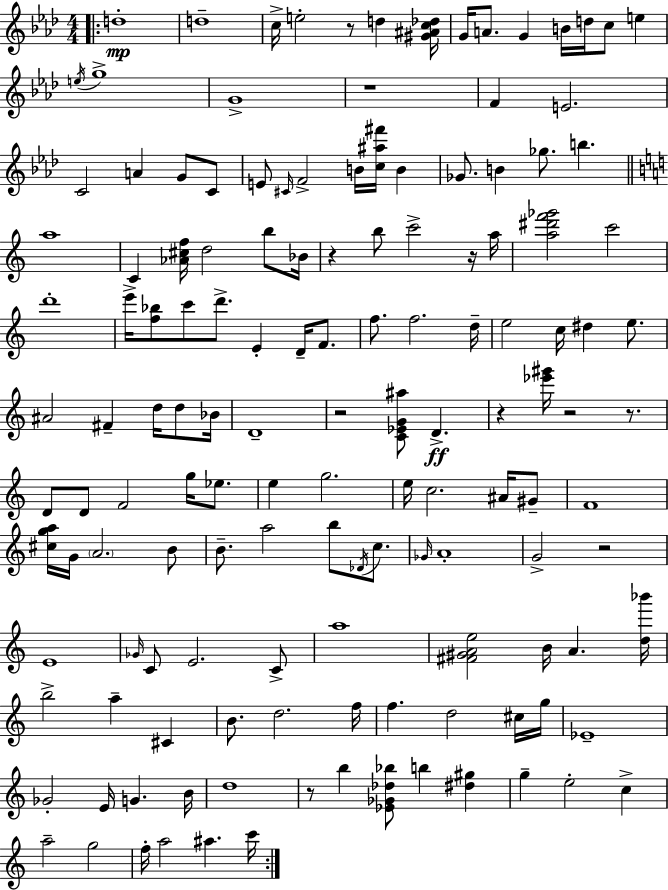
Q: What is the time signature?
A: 4/4